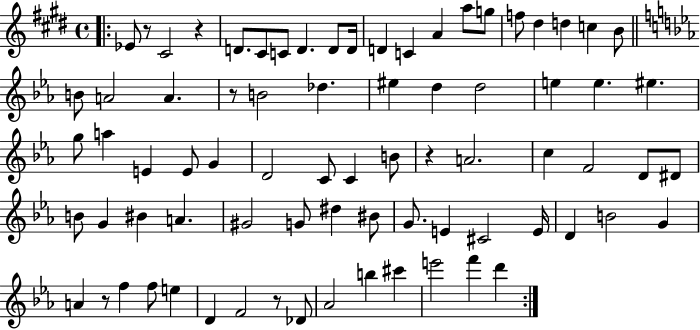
Eb4/e R/e C#4/h R/q D4/e. C#4/e C4/e D4/q. D4/e D4/s D4/q C4/q A4/q A5/e G5/e F5/e D#5/q D5/q C5/q B4/e B4/e A4/h A4/q. R/e B4/h Db5/q. E#5/q D5/q D5/h E5/q E5/q. E#5/q. G5/e A5/q E4/q E4/e G4/q D4/h C4/e C4/q B4/e R/q A4/h. C5/q F4/h D4/e D#4/e B4/e G4/q B#4/q A4/q. G#4/h G4/e D#5/q B#4/e G4/e. E4/q C#4/h E4/s D4/q B4/h G4/q A4/q R/e F5/q F5/e E5/q D4/q F4/h R/e Db4/e Ab4/h B5/q C#6/q E6/h F6/q D6/q